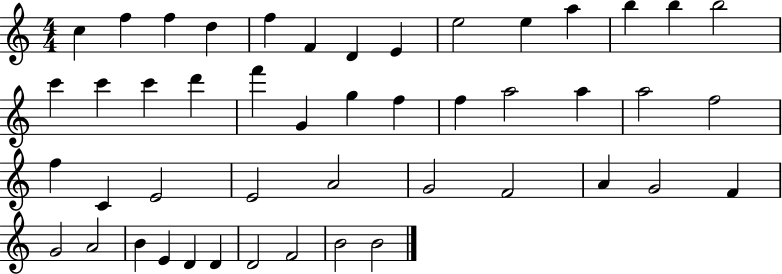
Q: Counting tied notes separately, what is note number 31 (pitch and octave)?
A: E4